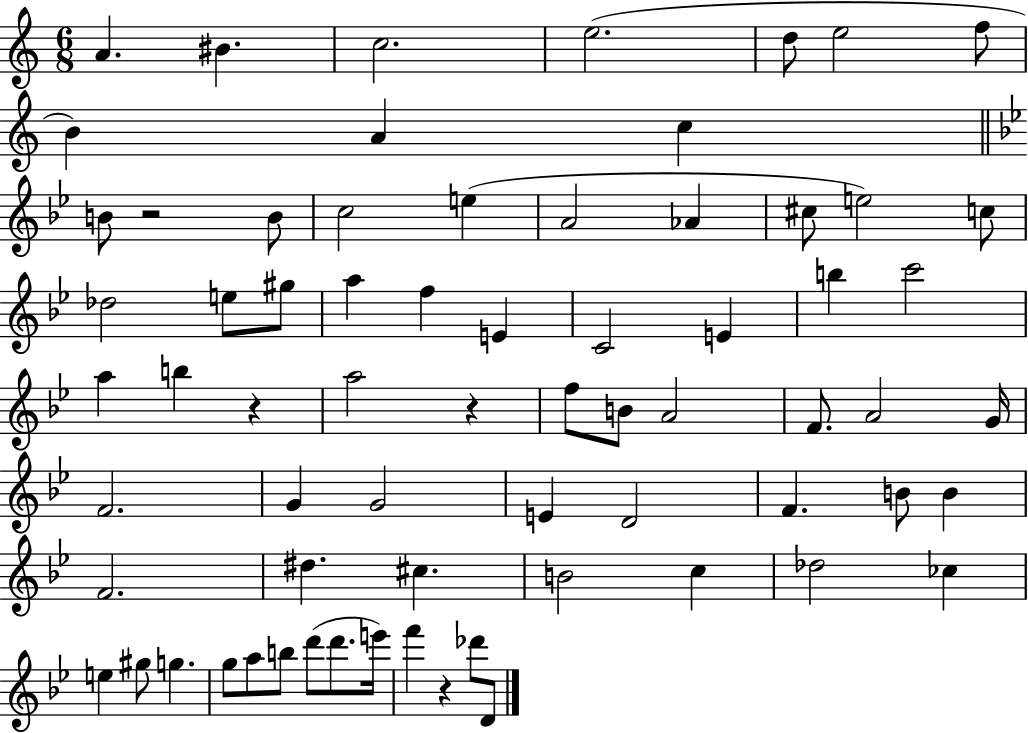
{
  \clef treble
  \numericTimeSignature
  \time 6/8
  \key c \major
  a'4. bis'4. | c''2. | e''2.( | d''8 e''2 f''8 | \break b'4) a'4 c''4 | \bar "||" \break \key bes \major b'8 r2 b'8 | c''2 e''4( | a'2 aes'4 | cis''8 e''2) c''8 | \break des''2 e''8 gis''8 | a''4 f''4 e'4 | c'2 e'4 | b''4 c'''2 | \break a''4 b''4 r4 | a''2 r4 | f''8 b'8 a'2 | f'8. a'2 g'16 | \break f'2. | g'4 g'2 | e'4 d'2 | f'4. b'8 b'4 | \break f'2. | dis''4. cis''4. | b'2 c''4 | des''2 ces''4 | \break e''4 gis''8 g''4. | g''8 a''8 b''8 d'''8( d'''8. e'''16) | f'''4 r4 des'''8 d'8 | \bar "|."
}